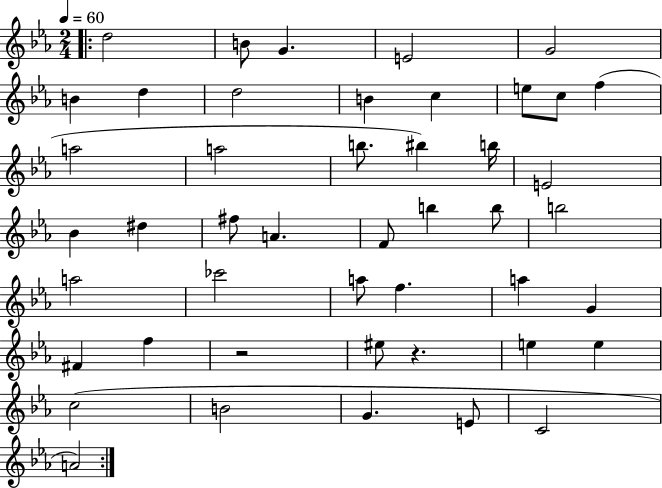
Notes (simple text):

D5/h B4/e G4/q. E4/h G4/h B4/q D5/q D5/h B4/q C5/q E5/e C5/e F5/q A5/h A5/h B5/e. B#5/q B5/s E4/h Bb4/q D#5/q F#5/e A4/q. F4/e B5/q B5/e B5/h A5/h Cb6/h A5/e F5/q. A5/q G4/q F#4/q F5/q R/h E#5/e R/q. E5/q E5/q C5/h B4/h G4/q. E4/e C4/h A4/h